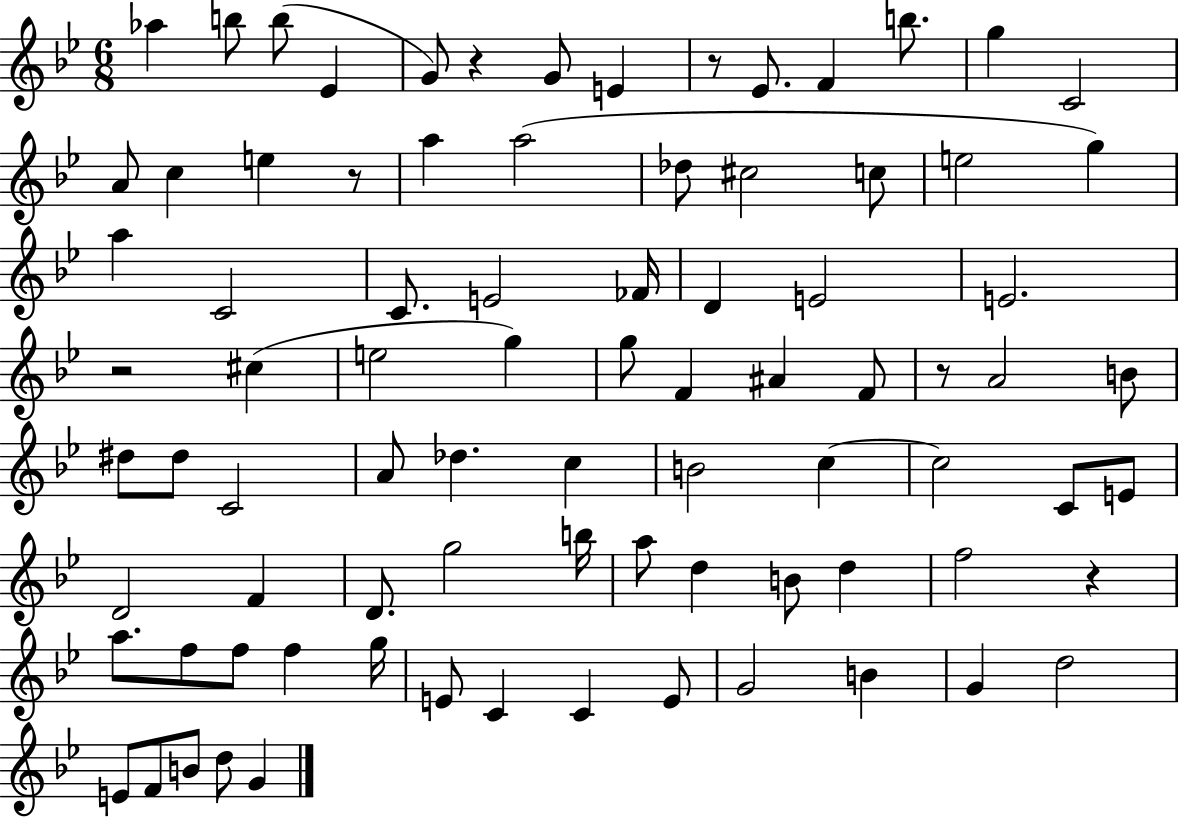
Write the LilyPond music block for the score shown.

{
  \clef treble
  \numericTimeSignature
  \time 6/8
  \key bes \major
  aes''4 b''8 b''8( ees'4 | g'8) r4 g'8 e'4 | r8 ees'8. f'4 b''8. | g''4 c'2 | \break a'8 c''4 e''4 r8 | a''4 a''2( | des''8 cis''2 c''8 | e''2 g''4) | \break a''4 c'2 | c'8. e'2 fes'16 | d'4 e'2 | e'2. | \break r2 cis''4( | e''2 g''4) | g''8 f'4 ais'4 f'8 | r8 a'2 b'8 | \break dis''8 dis''8 c'2 | a'8 des''4. c''4 | b'2 c''4~ | c''2 c'8 e'8 | \break d'2 f'4 | d'8. g''2 b''16 | a''8 d''4 b'8 d''4 | f''2 r4 | \break a''8. f''8 f''8 f''4 g''16 | e'8 c'4 c'4 e'8 | g'2 b'4 | g'4 d''2 | \break e'8 f'8 b'8 d''8 g'4 | \bar "|."
}